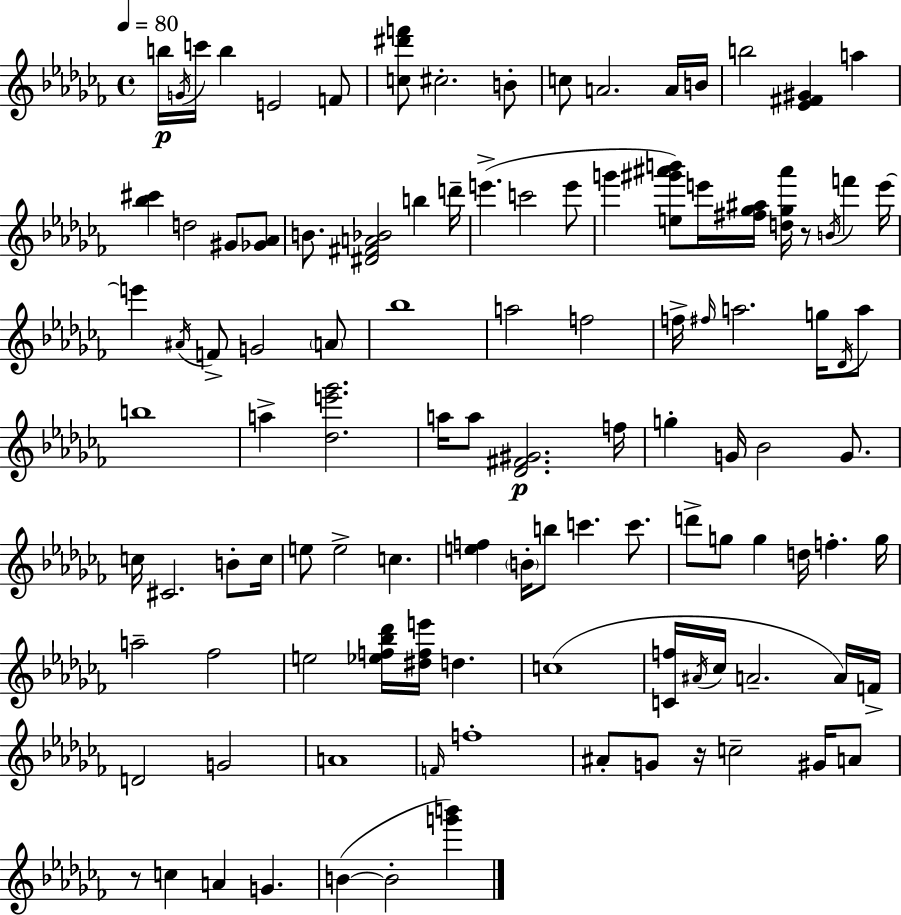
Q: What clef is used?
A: treble